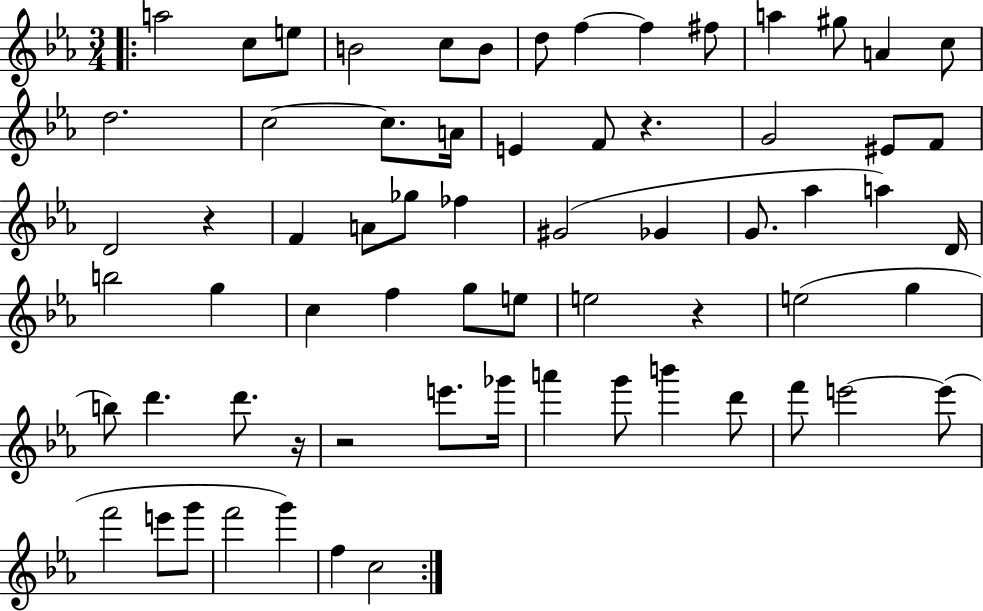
X:1
T:
M:3/4
L:1/8
K:Eb
|: =a4 c =e | =B4 c =B | d f2- f2 ^f | =a2 ^g =A2 c |
d6 | c4- c3/2 =A/2 | =E2 F z3 | G4 ^E F |
D4 z2 | F2 =A _g _f2 | (^G4 _G2 | G3/2 a2 =a2) D/2 |
=b4 g2 | c2 f2 g =e | =e4 z2 | (=e4 g2 |
=b) d'3 d'3/2 z/2 | z4 =e'3/2 _g'/2 | =a'2 g' =b'2 d' | f' =e'4- (=e' |
f'4 =e' g' | f'4 g'2) | f2 c4 :|